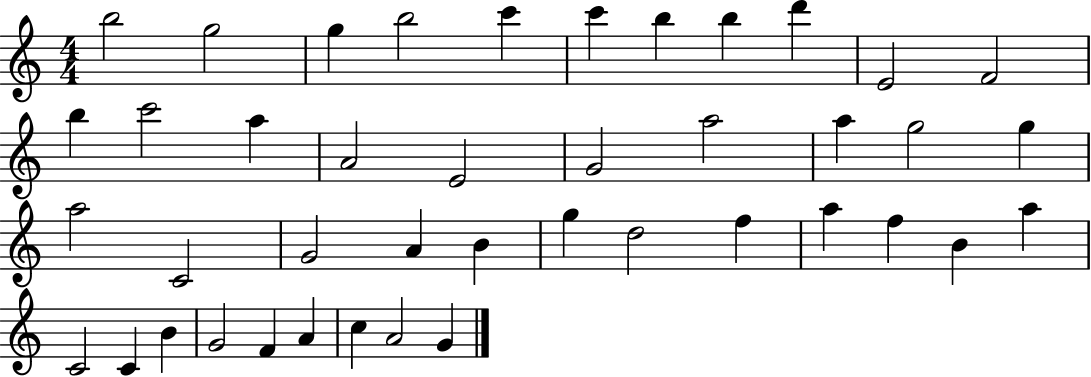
{
  \clef treble
  \numericTimeSignature
  \time 4/4
  \key c \major
  b''2 g''2 | g''4 b''2 c'''4 | c'''4 b''4 b''4 d'''4 | e'2 f'2 | \break b''4 c'''2 a''4 | a'2 e'2 | g'2 a''2 | a''4 g''2 g''4 | \break a''2 c'2 | g'2 a'4 b'4 | g''4 d''2 f''4 | a''4 f''4 b'4 a''4 | \break c'2 c'4 b'4 | g'2 f'4 a'4 | c''4 a'2 g'4 | \bar "|."
}